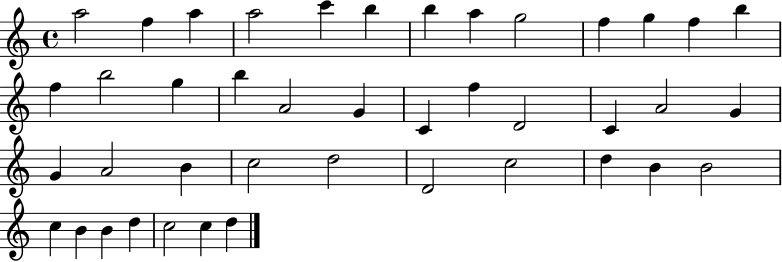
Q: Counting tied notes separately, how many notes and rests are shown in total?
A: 42